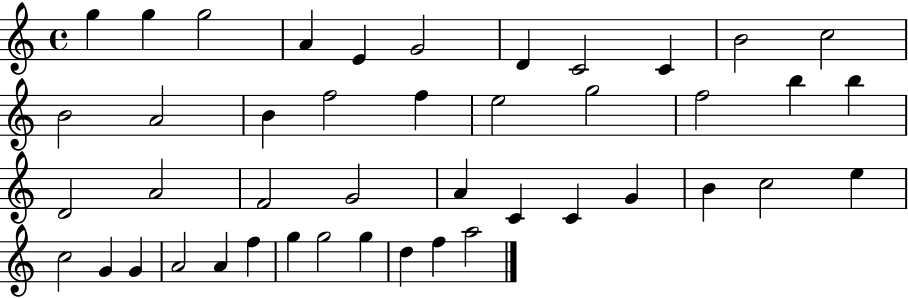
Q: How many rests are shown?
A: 0